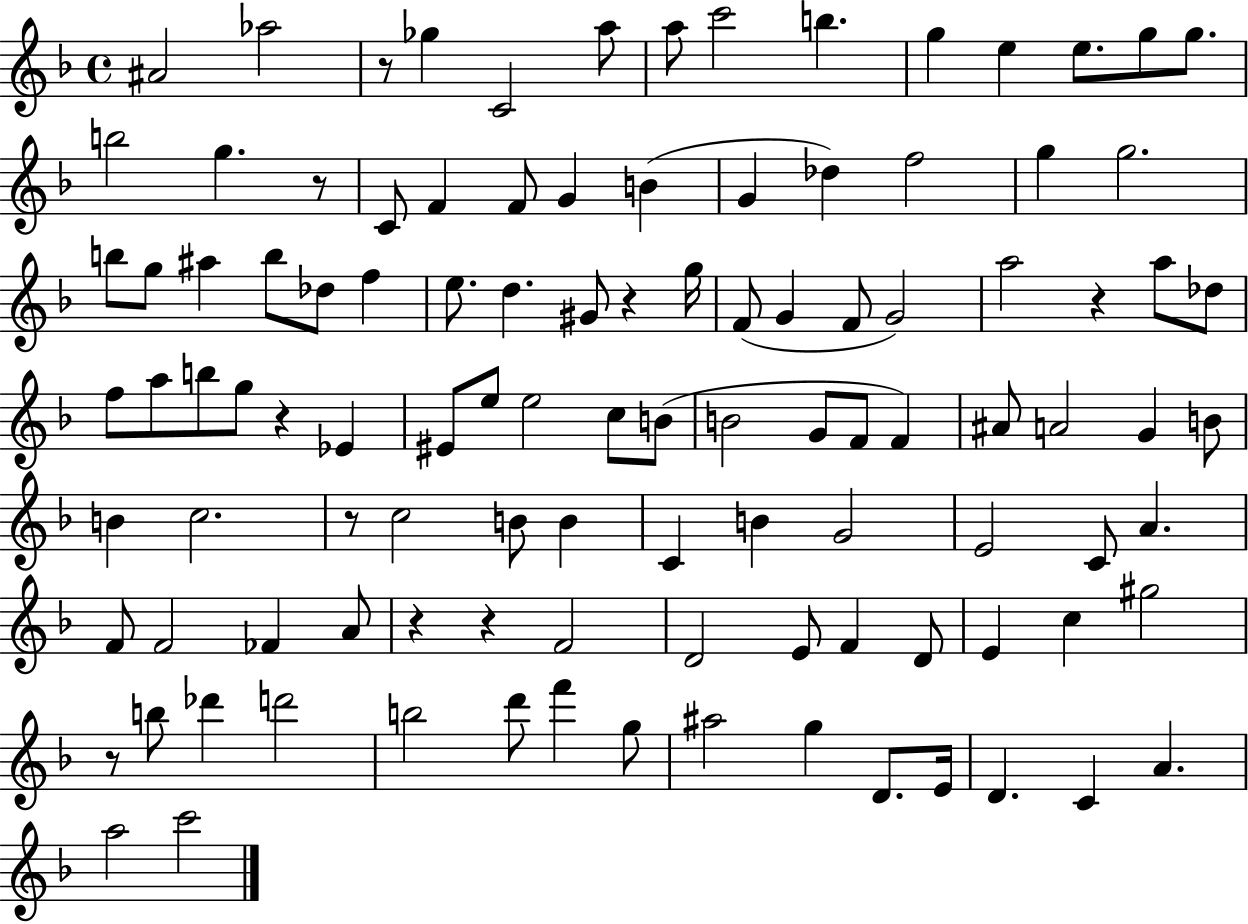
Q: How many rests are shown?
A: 9